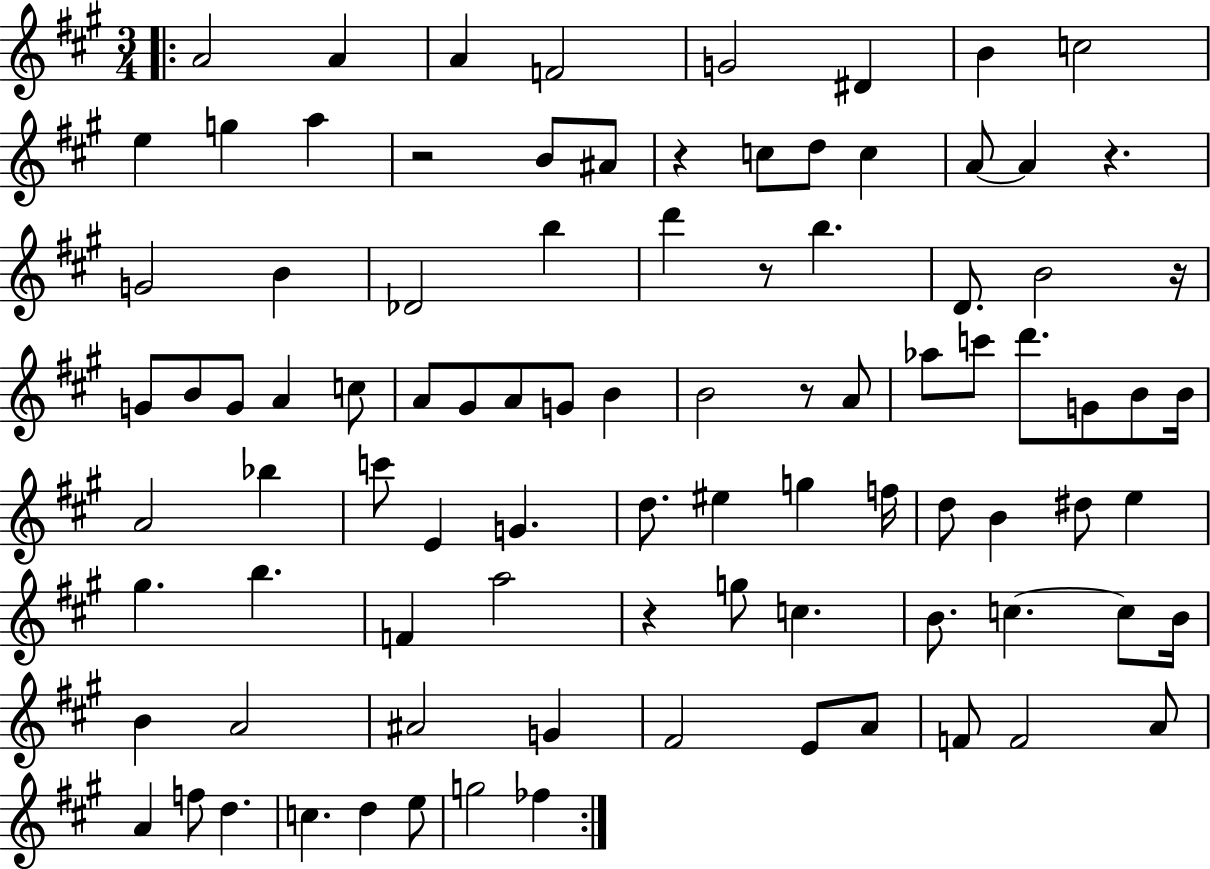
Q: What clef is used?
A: treble